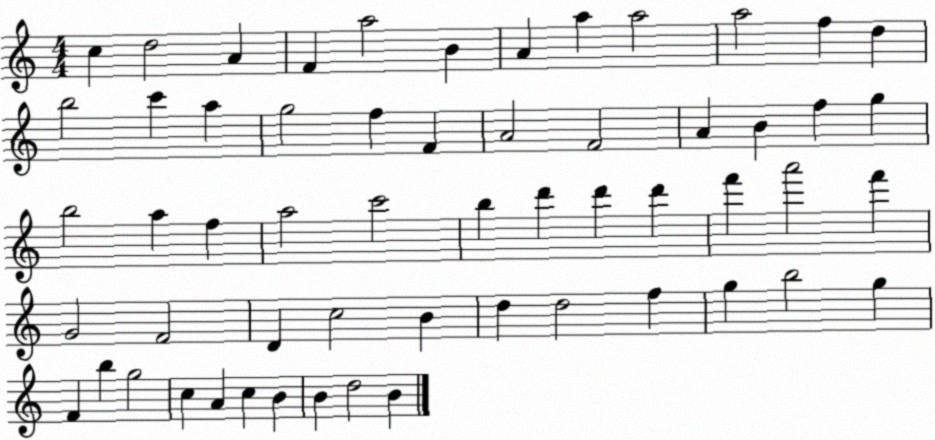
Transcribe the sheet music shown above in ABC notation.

X:1
T:
M:4/4
L:1/8
K:C
c2 d4 A2 | F2 a4 B2 | A2 a2 a4 | a4 f2 d2 |
b4 c'2 a2 | g4 f2 F2 | A4 F4 | A2 B2 f2 g2 |
b4 a2 f2 | a4 c'4 | b2 d'2 d'2 d'2 | f'2 a'4 f'2 |
G4 F4 | D2 c4 B2 | d2 d4 f2 | g2 b4 g2 |
F2 b2 g4 | c2 A2 c2 B2 | B2 d4 B2 |]